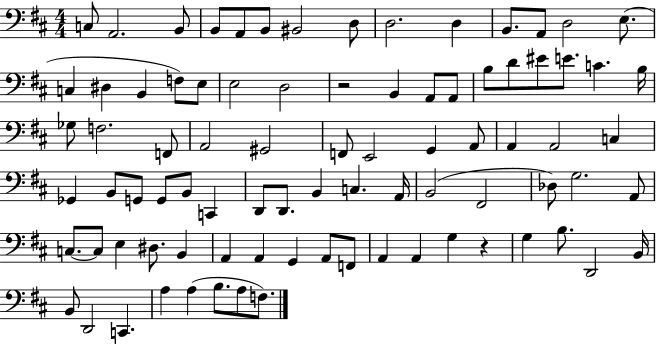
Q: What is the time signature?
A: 4/4